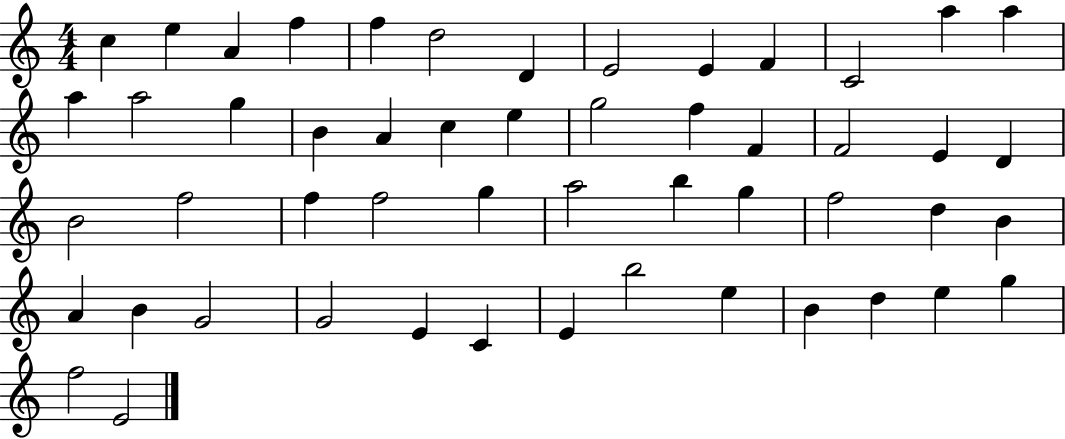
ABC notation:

X:1
T:
M:4/4
L:1/8
K:C
c2 e2 A2 f2 | f2 d4 D2 | E4 E2 F2 | C4 a2 a2 |
a2 a4 g2 | B2 A2 c2 e2 | g4 f2 F2 | F4 E2 D2 |
B4 f4 | f2 f4 g2 | a4 b2 g2 | f4 d2 B2 |
A2 B2 G4 | G4 E2 C2 | E2 b4 e2 | B2 d2 e2 g2 |
f4 E4 |]